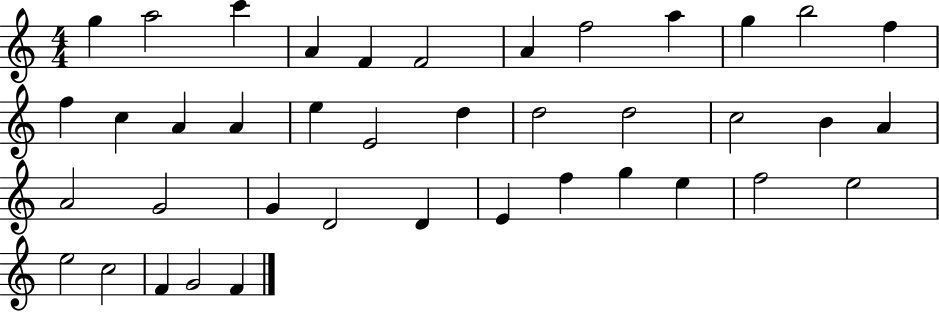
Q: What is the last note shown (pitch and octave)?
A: F4